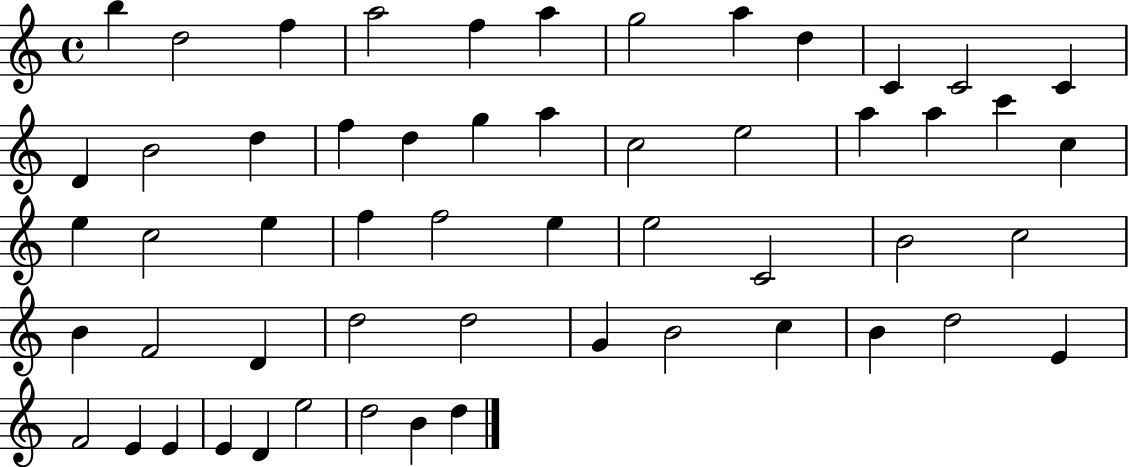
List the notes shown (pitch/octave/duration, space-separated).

B5/q D5/h F5/q A5/h F5/q A5/q G5/h A5/q D5/q C4/q C4/h C4/q D4/q B4/h D5/q F5/q D5/q G5/q A5/q C5/h E5/h A5/q A5/q C6/q C5/q E5/q C5/h E5/q F5/q F5/h E5/q E5/h C4/h B4/h C5/h B4/q F4/h D4/q D5/h D5/h G4/q B4/h C5/q B4/q D5/h E4/q F4/h E4/q E4/q E4/q D4/q E5/h D5/h B4/q D5/q